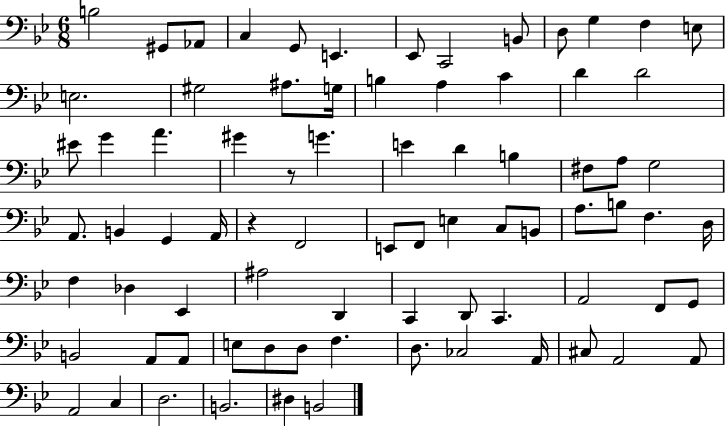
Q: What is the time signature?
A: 6/8